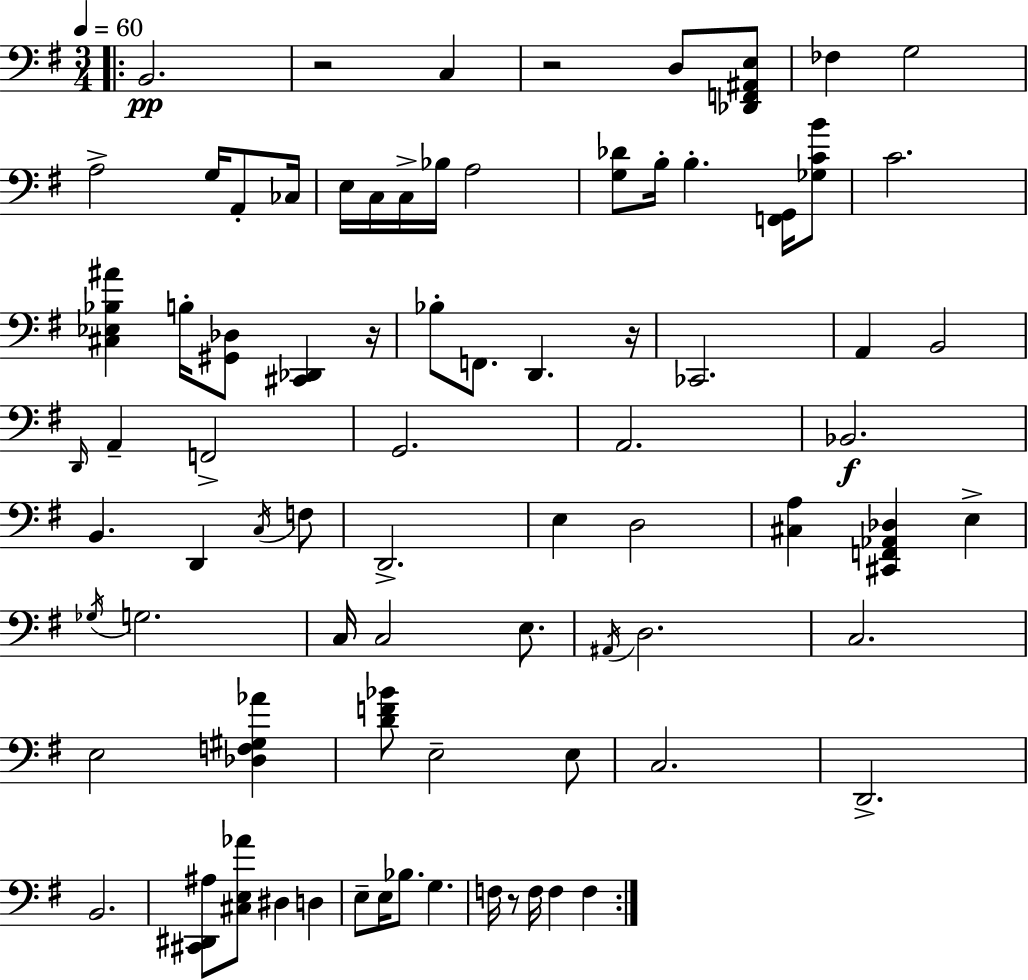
{
  \clef bass
  \numericTimeSignature
  \time 3/4
  \key g \major
  \tempo 4 = 60
  \repeat volta 2 { \bar ".|:" b,2.\pp | r2 c4 | r2 d8 <des, f, ais, e>8 | fes4 g2 | \break a2-> g16 a,8-. ces16 | e16 c16 c16-> bes16 a2 | <g des'>8 b16-. b4.-. <f, g,>16 <ges c' b'>8 | c'2. | \break <cis ees bes ais'>4 b16-. <gis, des>8 <cis, des,>4 r16 | bes8-. f,8. d,4. r16 | ces,2. | a,4 b,2 | \break \grace { d,16 } a,4-- f,2-> | g,2. | a,2. | bes,2.\f | \break b,4. d,4 \acciaccatura { c16 } f8 | d,2.-> | e4 d2 | <cis a>4 <cis, f, aes, des>4 e4-> | \break \acciaccatura { ges16 } g2. | c16 c2 e8. | \acciaccatura { ais,16 } d2. | c2. | \break e2 <des f gis aes'>4 | <d' f' bes'>8 e2-- e8 | c2. | d,2.-> | \break b,2. | <cis, dis, ais>8 <cis e aes'>8 dis4 d4 | e8-- e16 bes8. g4. | f16 r8 f16 f4 f4 | \break }
}